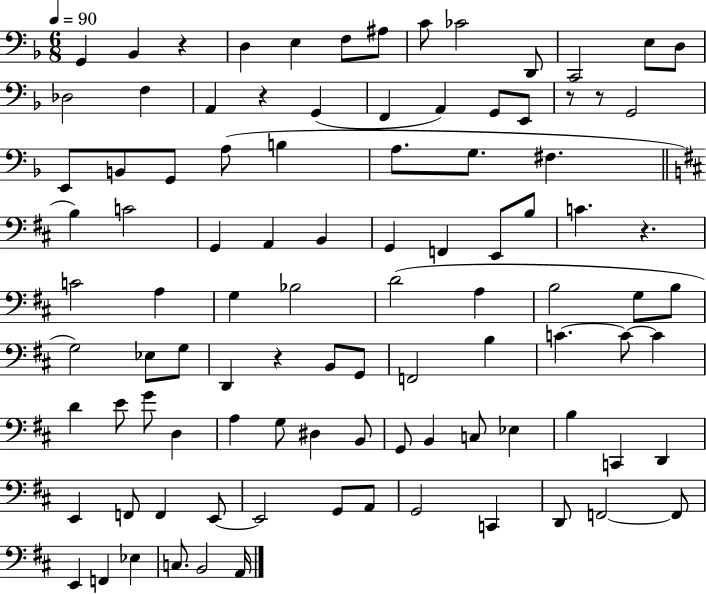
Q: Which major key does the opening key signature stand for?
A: F major